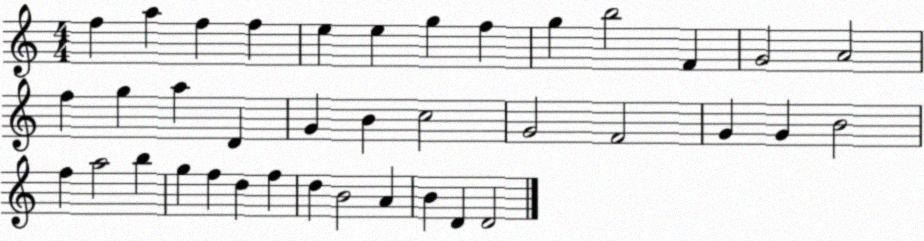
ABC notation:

X:1
T:
M:4/4
L:1/8
K:C
f2 a2 f2 f2 | e2 e2 g2 f2 | g2 b4 F2 | G4 A4 |
f2 g2 a2 D2 | G2 B2 c4 | G4 F4 | G2 G2 B4 |
f2 a4 b2 | g2 f2 d2 f2 | d2 B4 A2 | B2 D2 D4 |]